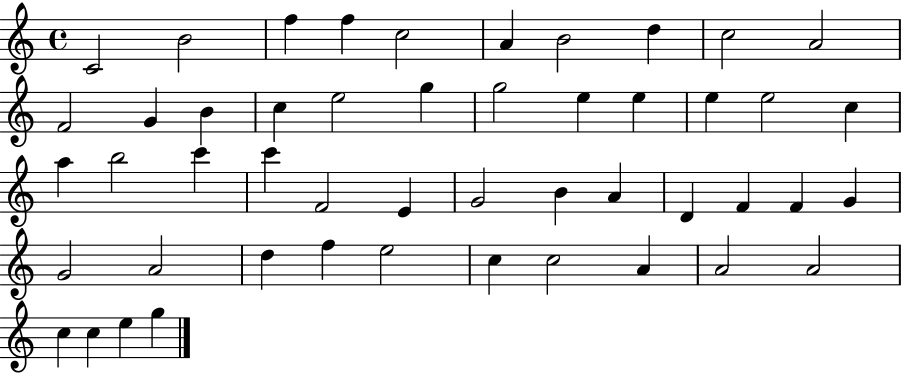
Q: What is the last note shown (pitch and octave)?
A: G5